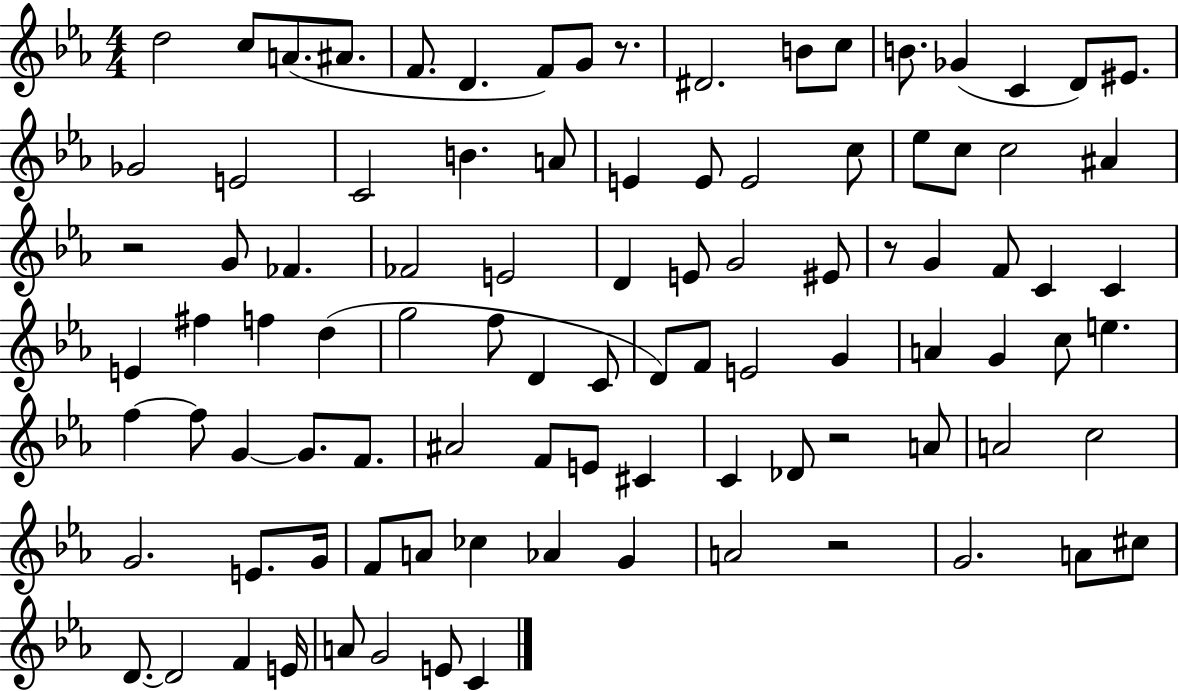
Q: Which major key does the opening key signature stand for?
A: Eb major